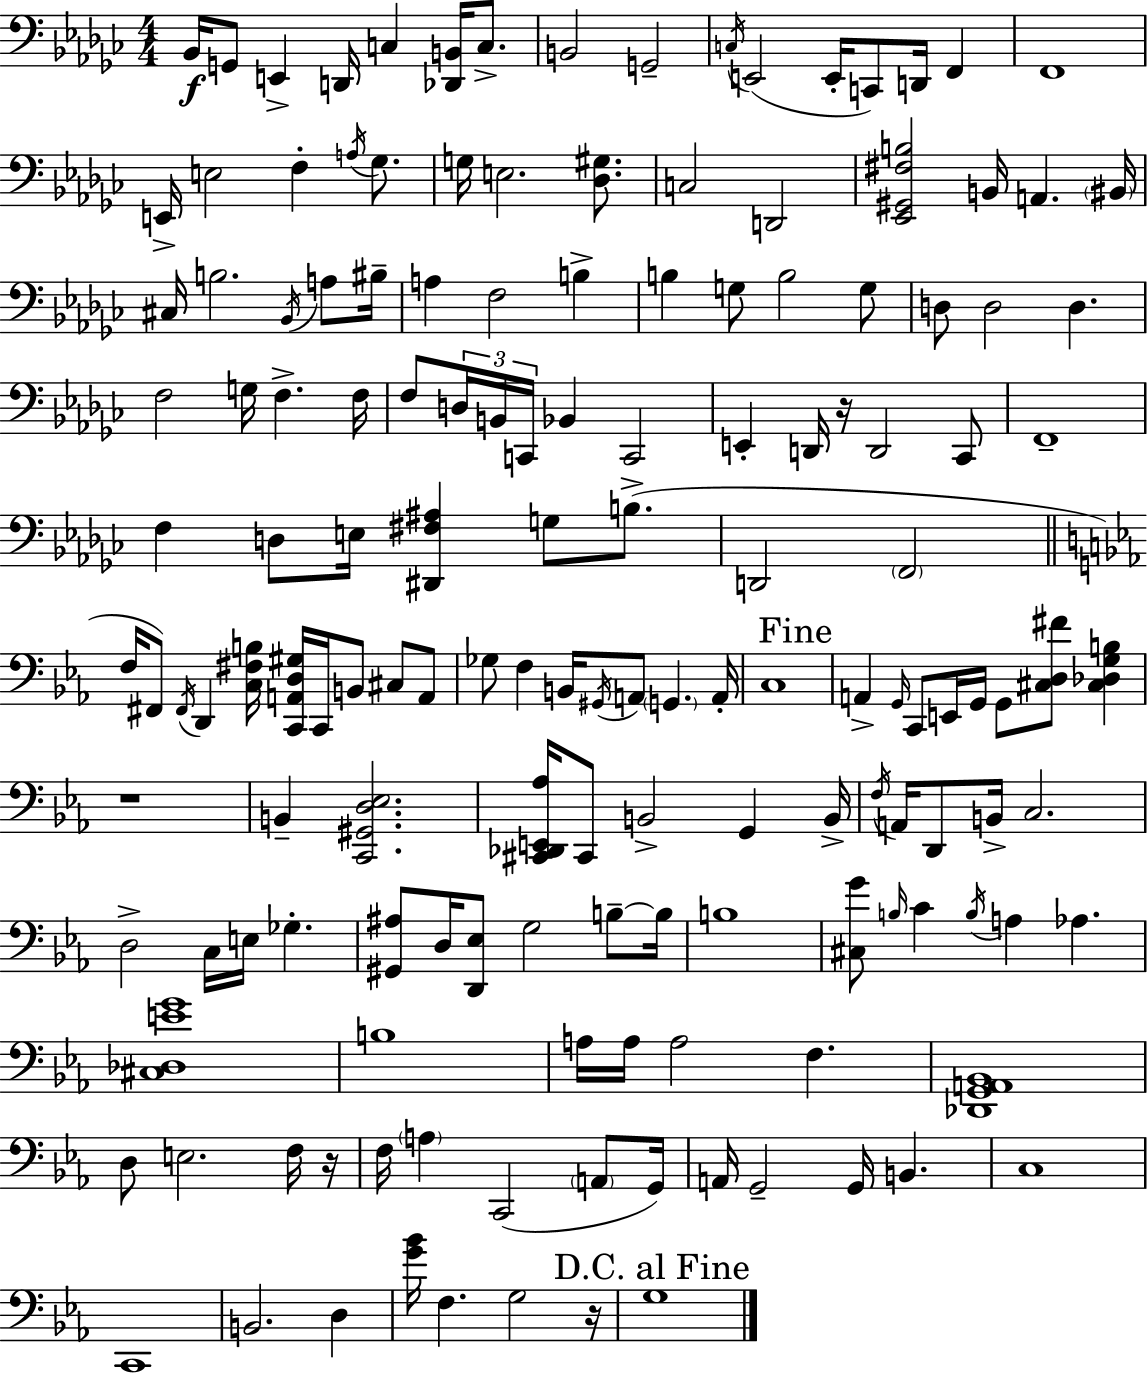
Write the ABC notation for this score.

X:1
T:
M:4/4
L:1/8
K:Ebm clef=bass
!f!B,,/2 =G,, !accent!=E,,2 =D,,/2 =C,2 [_D,,=B,,]/2 !accent!=C,3/2 | =B,,4 !tenuto!=G,,4 | {/=C,/2} (=E,,4 .=E,,/2 =C,,) =D,,/2 F,,2 | F,,8 |
!accent!=E,,/2 =E,4 .F,2 {/=A,/2} G,3/2 | =G,/2 =E,6 [D,^G,]3/2 | =C,4 =D,,4 | [E,,^G,,^F,=B,]4 =B,,/2 =A,,3 ^B,,/2 |
^C,/2 =B,6 {/_B,,/2} =A, !tenuto!^B,/2 | =A,2 F,4 !accent!=B,2 | =B,2 =G, =B,4 =G, | =D, =D,4 =D,3 |
F,4 =G,/2 !accent!F,3 F,/2 | F, (3=D,/2 =B,,/2 =C,,/2 _B,,2 =C,,4 | .=E,,2 =D,,/2 z/2 =D,,4 C,, | !tenuto!F,,8 |
F,2 =D, =E,/2 [^D,,^F,^A,]2 =G, (!accent!=B,3/2 | =D,,4 F,,4 ||
K:Eb clef=bass
F,/2 ^F,,) {/^F,,/2} D,,2 [C,^F,=B,]/2 [C,,=A,,D,^G,]/2 C,,/2 =B,, ^C, =A,, | _G, F,2 =B,,/2 {/^G,,/2} =A,, =G,,3 .=A,,/2 | C,8 "^Fine"| !accent!=A,,2 {G,,/2} C,, =E,,/2 G,,/2 G,, [^C,D,^F] [^C,_D,G,=B,]2 |
z8 | !tenuto!=B,,2 [C,,^G,,D,E,]6 | [^C,,_D,,=E,,A,]/2 ^C,, !accent!=B,,4 G,,2 !accent!=B,,/2 | {/F,/2} =A,,/2 D,, !accent!=B,,/2 C,6 |
!accent!D,4 C,/2 =E,/2 ._G,3 | [^G,,^A,] D,/2 [D,,E,] =G,4 !tenuto!=B,- =B,/2 | =B,8 | [^C,G] {=B,/2} =C2 {/=B,/2} =A,2 _A,3 |
[^C,_D,=EG]8 | =B,8 | =A,/2 =A,/2 =A,4 F,3 | [_D,,G,,=A,,B,,]8 |
D, =E,6 F,/2 z/2 | F,/2 =A,2 (C,,4 =A,, G,,/2) | =A,,/2 !tenuto!G,,4 G,,/2 =B,,3 | C,8 |
C,,8 | =B,,6 D,2 | [GB]/2 F,3 G,4 z/2 | G,8 "^D.C. al Fine"|]